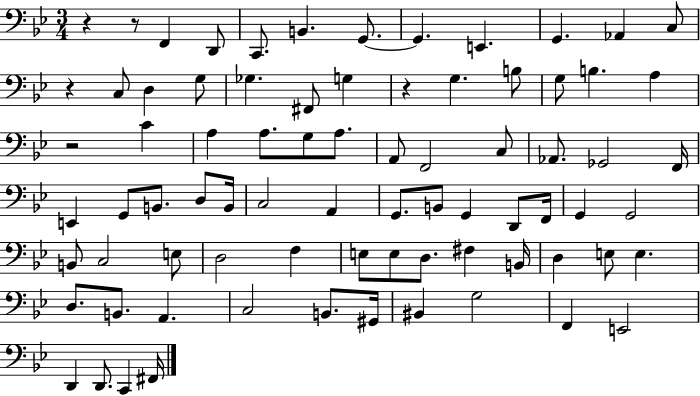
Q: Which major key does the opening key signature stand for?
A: Bb major